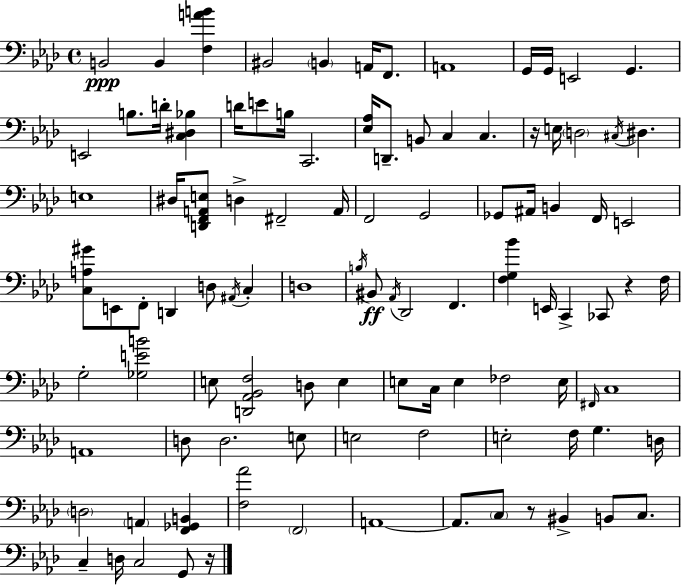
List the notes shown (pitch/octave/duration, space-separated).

B2/h B2/q [F3,A4,B4]/q B#2/h B2/q A2/s F2/e. A2/w G2/s G2/s E2/h G2/q. E2/h B3/e. D4/s [C3,D#3,Bb3]/q D4/s E4/e B3/s C2/h. [Eb3,Ab3]/s D2/e. B2/e C3/q C3/q. R/s E3/s D3/h {C#3/s} D#3/q. E3/w D#3/s [D2,F2,A2,E3]/e D3/q F#2/h A2/s F2/h G2/h Gb2/e A#2/s B2/q F2/s E2/h [C3,A3,G#4]/e E2/e F2/e D2/q D3/e {A#2/s} C3/q D3/w {B3/s} B#2/e {Ab2/s} Db2/h F2/q. [F3,G3,Bb4]/q E2/s C2/q Cb2/e R/q F3/s G3/h [Gb3,E4,B4]/h E3/e [D2,Ab2,Bb2,F3]/h D3/e E3/q E3/e C3/s E3/q Fb3/h E3/s {F#2/s} C3/w A2/w D3/e D3/h. E3/e E3/h F3/h E3/h F3/s G3/q. D3/s D3/h A2/q [F2,Gb2,B2]/q [F3,Ab4]/h F2/h A2/w A2/e. C3/e R/e B#2/q B2/e C3/e. C3/q D3/s C3/h G2/e R/s